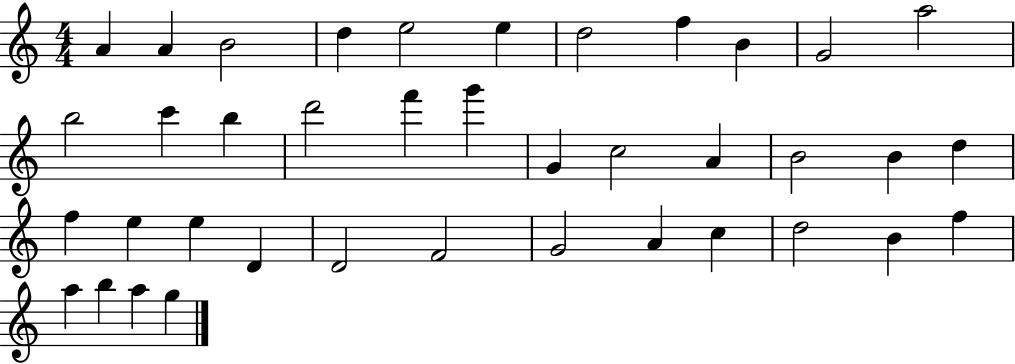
A4/q A4/q B4/h D5/q E5/h E5/q D5/h F5/q B4/q G4/h A5/h B5/h C6/q B5/q D6/h F6/q G6/q G4/q C5/h A4/q B4/h B4/q D5/q F5/q E5/q E5/q D4/q D4/h F4/h G4/h A4/q C5/q D5/h B4/q F5/q A5/q B5/q A5/q G5/q